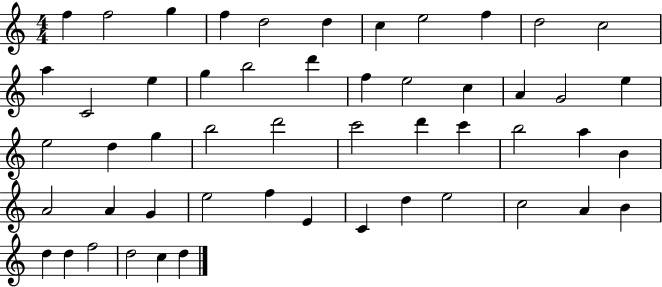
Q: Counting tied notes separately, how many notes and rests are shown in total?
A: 52